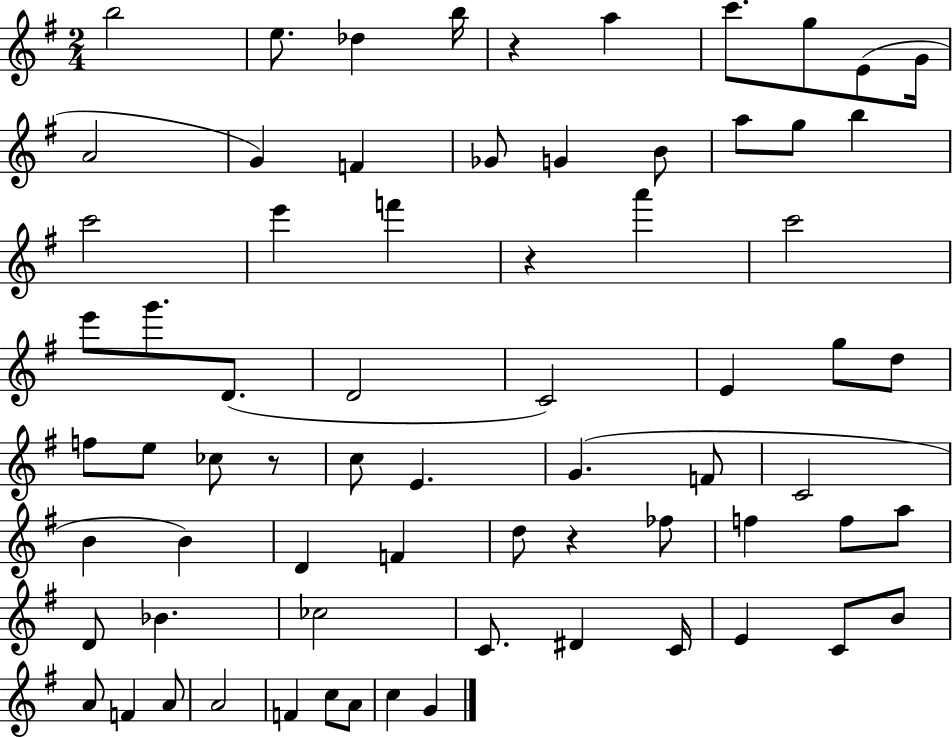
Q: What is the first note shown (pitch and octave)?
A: B5